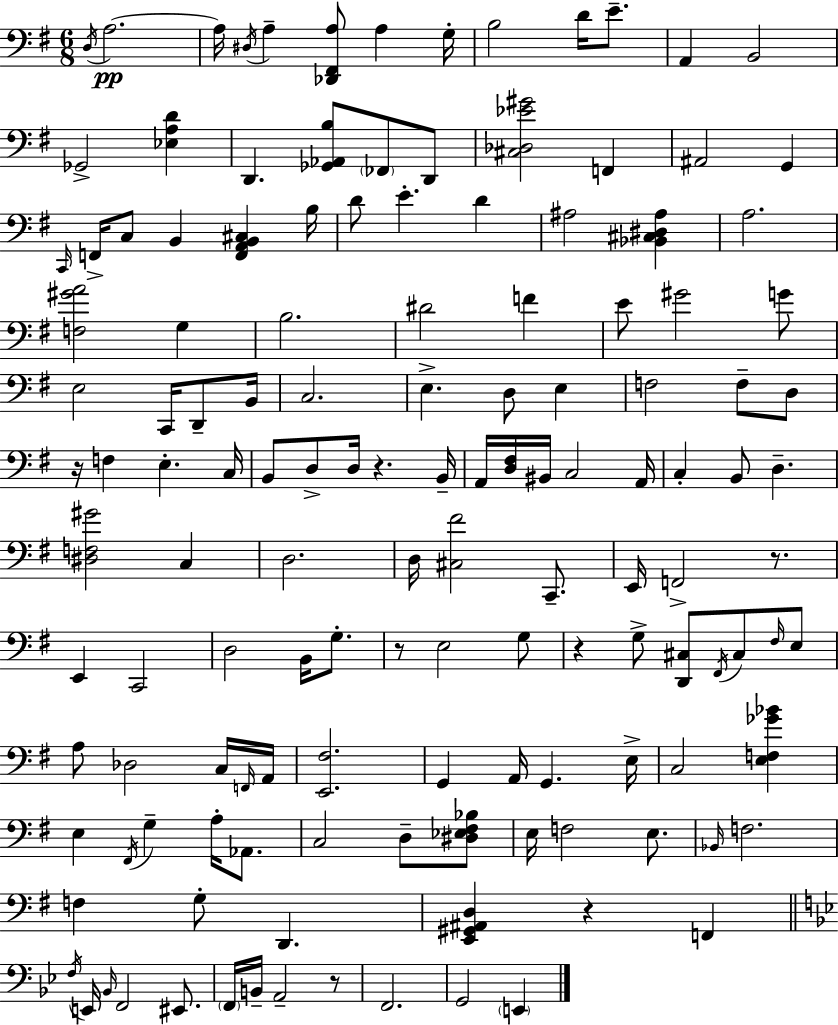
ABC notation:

X:1
T:
M:6/8
L:1/8
K:G clef=bass
{/D,/2} !pp!A,6- | A,/2 {/^D,/2} !tenuto!A,2 [_D,,F,,A,] A,2 .G,/2 | B,4 D/2 !tenuto!E3/2 | A,,2 B,,4 |
!accent!_G,,4 [_E,A,D]2 | D,,3 [_G,,_A,,B,] _F,, D,, | [^C,_D,_E^G]4 =F,,2 | ^A,,4 G,,2 |
{C,,/2} !accent!=F,,/2 C, B,,2 [=F,,A,,B,,^C,]2 B,/2 | D .E3 D2 | ^A,4 [_B,,^C,^D,^A,]2 | A,6 |
[=F,^GA]4 =G,2 | B,6 | ^D4 =F2 | E ^G4 =G |
E,4 C,,/2 !tenuto!D,, B,,/2 | C,6 | !accent!E,3 D, E,2 | =F,4 !tenuto!=F, D, |
z/2 =F,2 .E,3 C,/2 | B,, !accent!D, D,/2 z3 !tenuto!B,,/2 | A,,/2 [D,F,]/2 ^B,,/2 C,4 A,,/2 | .C,2 B,, !tenuto!D,3 |
[^D,=F,^G]4 C,2 | D,6 | D,/2 [^C,F]4 !tenuto!=C,,3/2 | E,,/2 !accent!=F,,4 z3/2 |
E,,2 C,,4 | D,4 B,,/2 .G,3/2 | z E,4 G, | z2 !accent!G, [D,,^C,] {/F,,/2} ^C, {F,/2} E, |
A, _D,4 C,/2 {=F,,/2} A,,/2 | [E,,F,]6 | G,,2 A,,/2 G,,3 !accent!E,/2 | C,4 [E,=F,_G_B]2 |
E,2 {/F,,/2} !tenuto!G,2 .A,/2 _A,,3/2 | C,4 !tenuto!D, [^D,_E,F,_B,] | E,/2 =F,4 E,3/2 | {_B,,/2} =F,6 |
=F,2 .G, D,,3 | [E,,^G,,^A,,D,]2 z2 =F,,2 ||
K:Gm clef=bass
{/F,/2} =E,,/2 {B,,/2} F,,4 ^E,,3/2 | F,,/2 !tenuto!=B,,/2 !tenuto!A,,4 z | F,,6 | G,,4 =E,,2 |]